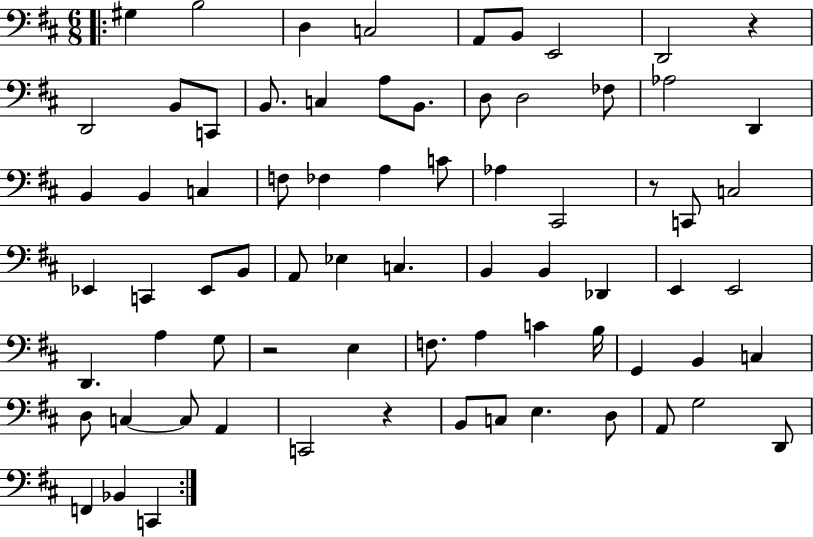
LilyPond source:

{
  \clef bass
  \numericTimeSignature
  \time 6/8
  \key d \major
  \repeat volta 2 { \bar ".|:" gis4 b2 | d4 c2 | a,8 b,8 e,2 | d,2 r4 | \break d,2 b,8 c,8 | b,8. c4 a8 b,8. | d8 d2 fes8 | aes2 d,4 | \break b,4 b,4 c4 | f8 fes4 a4 c'8 | aes4 cis,2 | r8 c,8 c2 | \break ees,4 c,4 ees,8 b,8 | a,8 ees4 c4. | b,4 b,4 des,4 | e,4 e,2 | \break d,4. a4 g8 | r2 e4 | f8. a4 c'4 b16 | g,4 b,4 c4 | \break d8 c4~ c8 a,4 | c,2 r4 | b,8 c8 e4. d8 | a,8 g2 d,8 | \break f,4 bes,4 c,4 | }
}